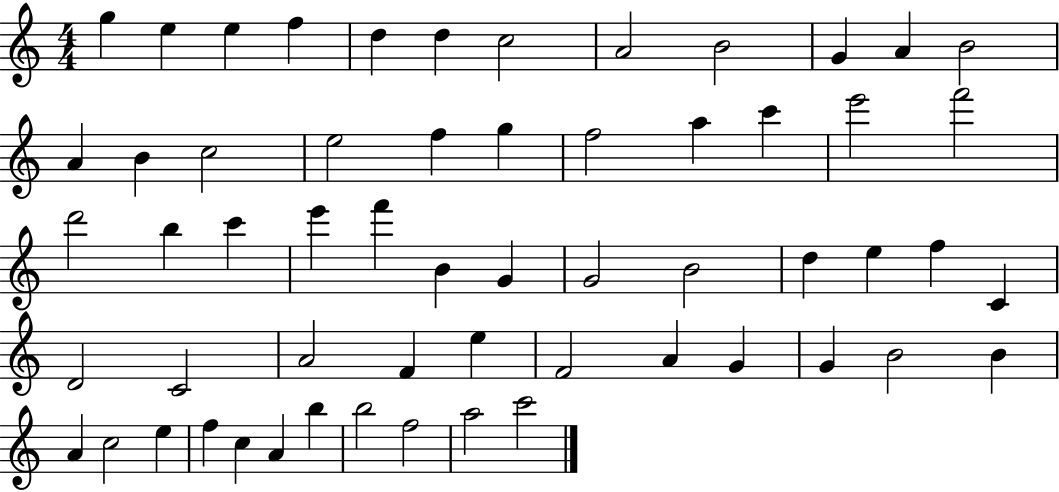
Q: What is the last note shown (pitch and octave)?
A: C6